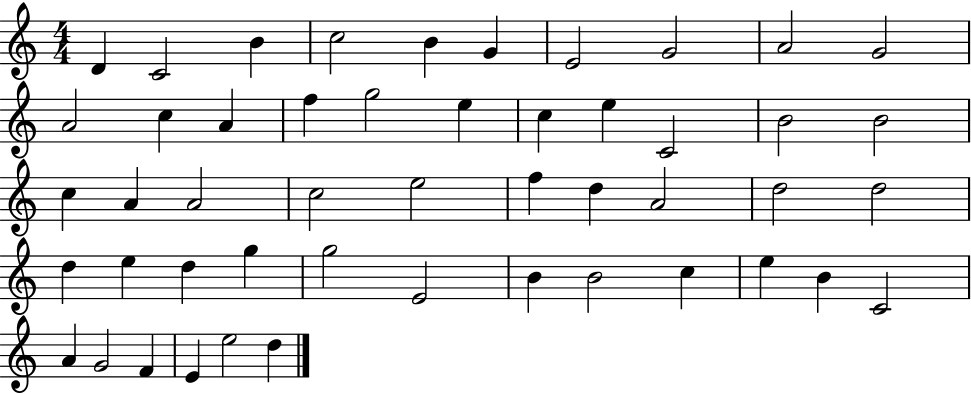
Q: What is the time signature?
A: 4/4